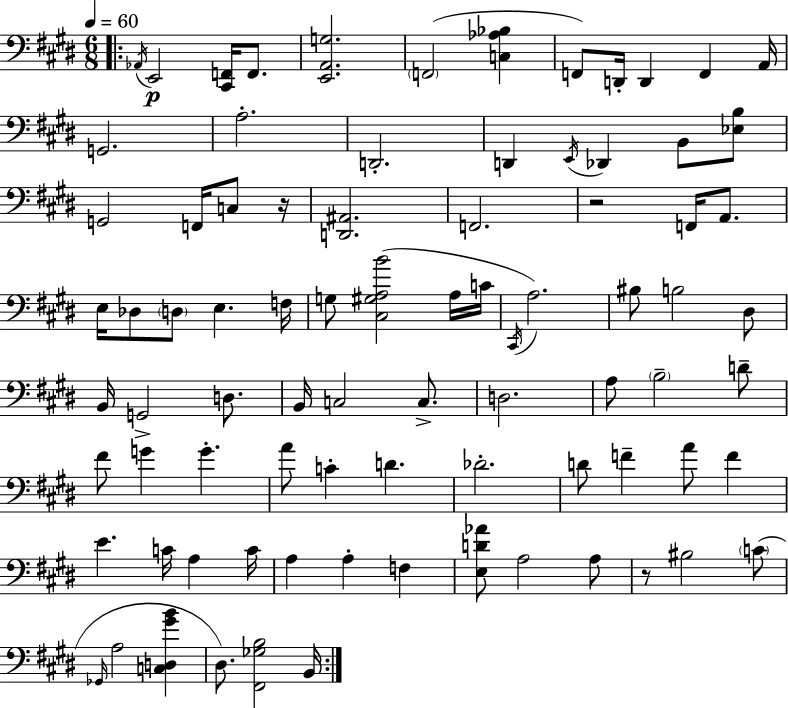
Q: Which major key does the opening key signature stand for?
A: E major